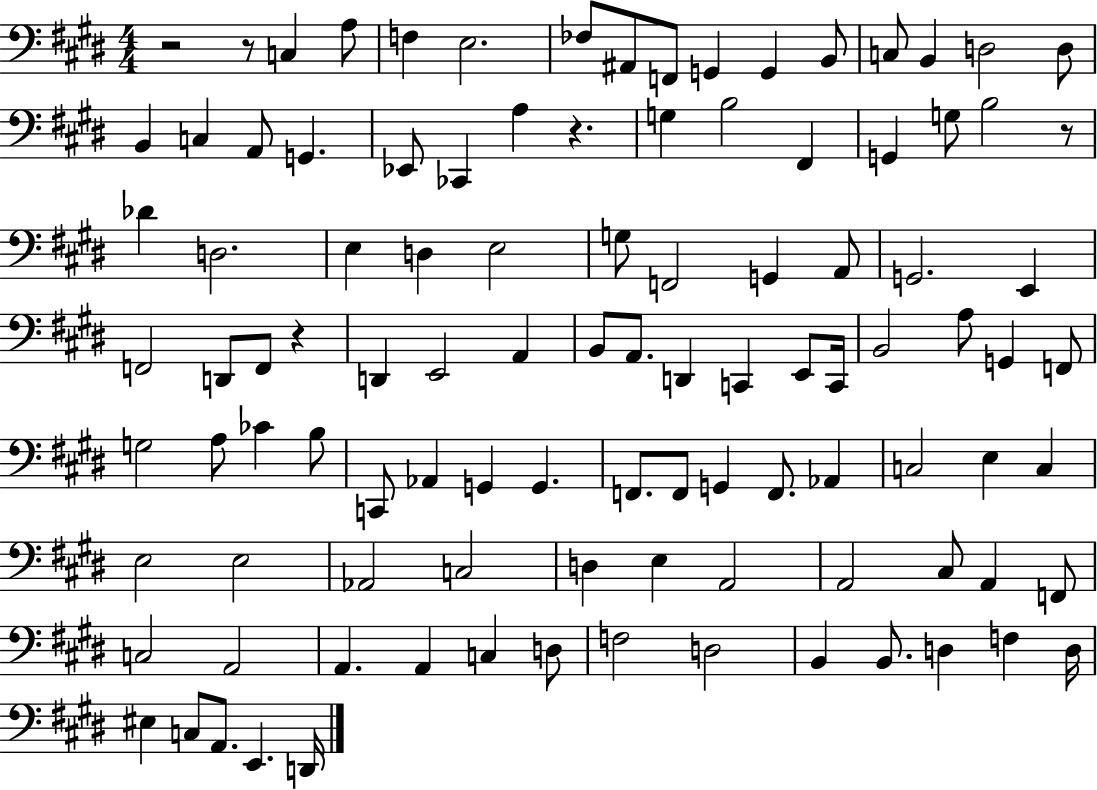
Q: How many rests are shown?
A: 5